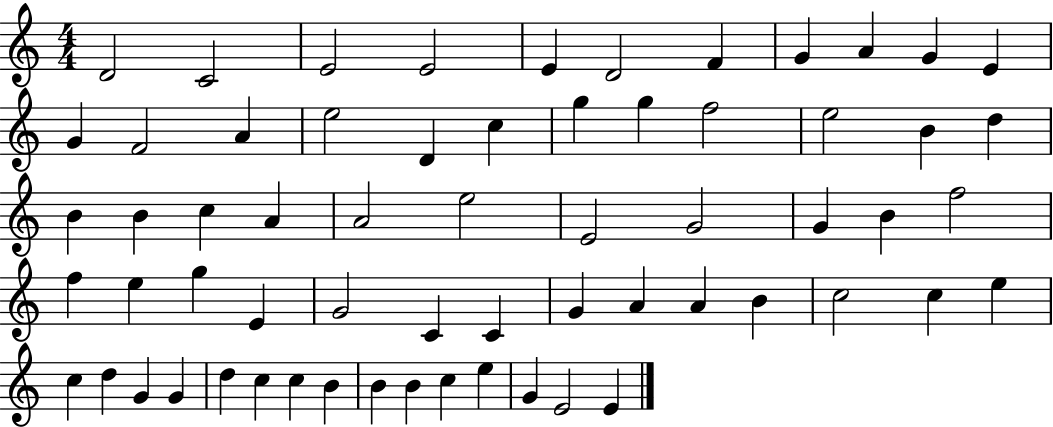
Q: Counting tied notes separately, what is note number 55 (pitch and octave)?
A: C5